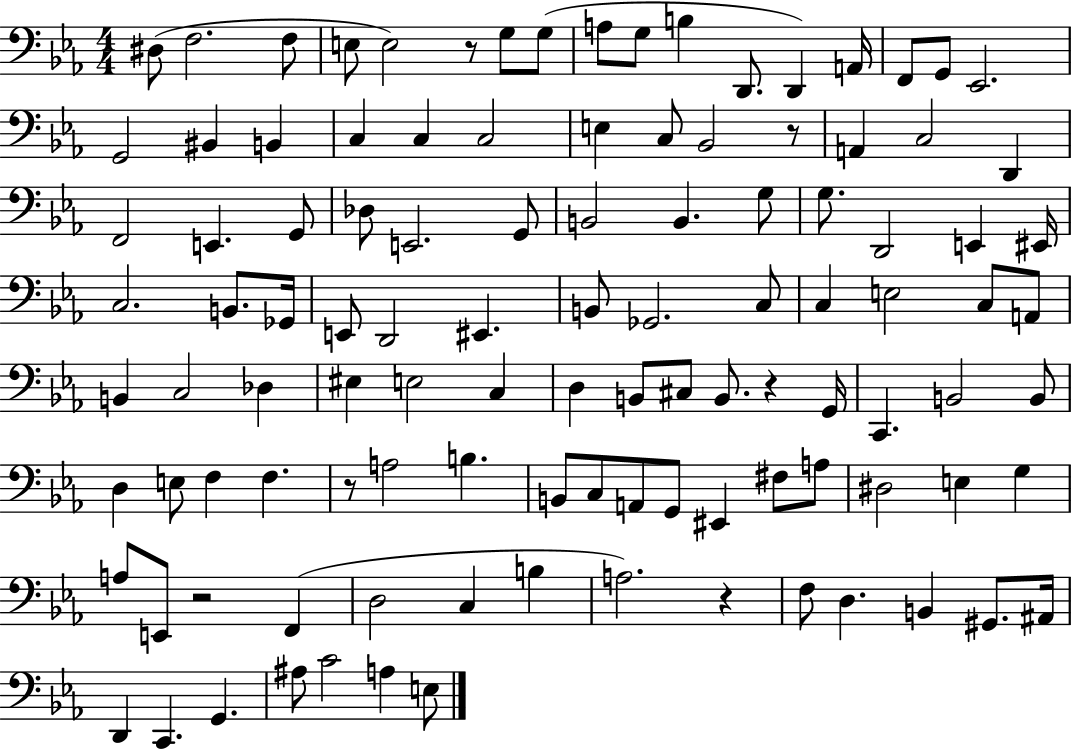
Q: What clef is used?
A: bass